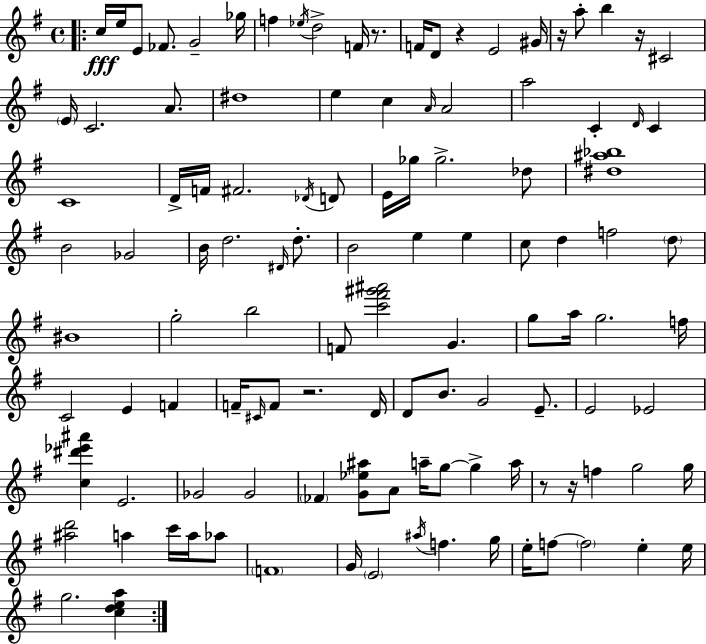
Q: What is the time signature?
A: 4/4